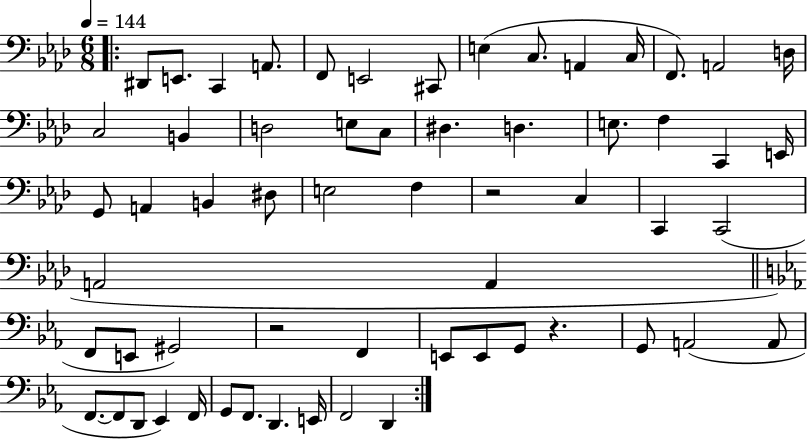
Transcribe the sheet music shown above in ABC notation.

X:1
T:
M:6/8
L:1/8
Q:1/4=144
K:Ab clef=bass
|: ^D,, =E,,3/2 C,,2 =A,,3/2 | F,, =E,,4 ^C,, | (=E,2 C,3/2 =A,,2 C,/2 | F,,3/2) =A,,4 =D,/2 |
C,4 =B,,2 | =D,4 =E, C, | ^D,3 =D,3 | =E,3/2 F,2 C,,2 =E,,/2 |
G,, =A,,2 =B,,2 ^D, | =E,4 F,2 | z4 C,2 | C,,2 (C,,4 |
=A,,4 =A,,2 ||
K:Eb clef=bass
F,, =E,, ^G,,4) | z4 F,,2 | =E,, =E,, G,, z3 | G,, (=A,,4 =A,, |
F,,3/2- F,, D,, E,,2) F,,/2 | G,, F,,3/2 D,,3 =E,,/2 | F,,4 D,,2 :|